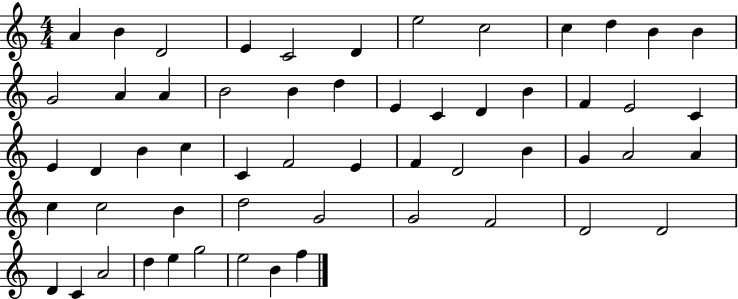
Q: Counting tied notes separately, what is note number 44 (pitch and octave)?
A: G4